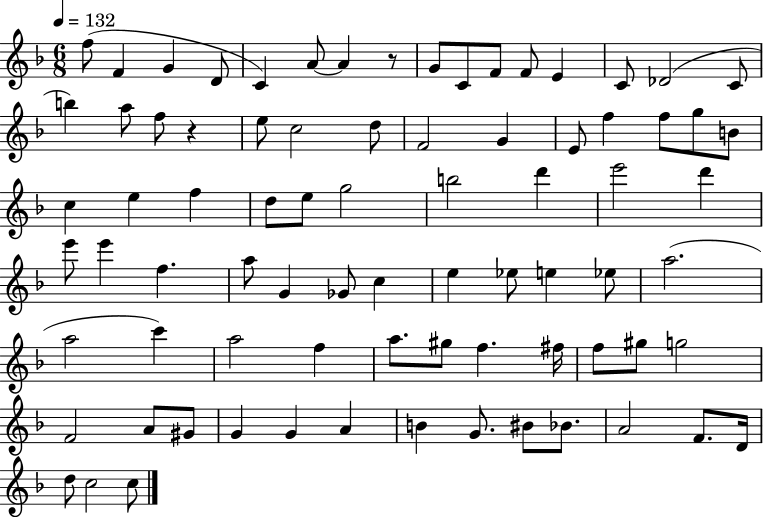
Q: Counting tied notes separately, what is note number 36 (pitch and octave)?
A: D6